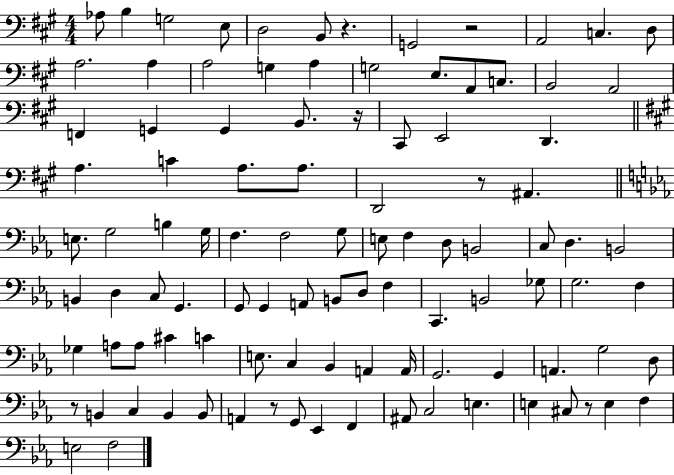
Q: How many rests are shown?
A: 7